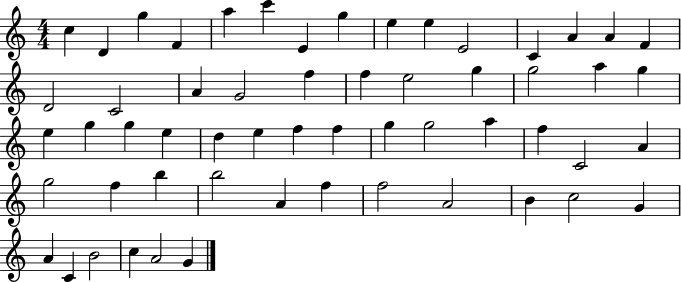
{
  \clef treble
  \numericTimeSignature
  \time 4/4
  \key c \major
  c''4 d'4 g''4 f'4 | a''4 c'''4 e'4 g''4 | e''4 e''4 e'2 | c'4 a'4 a'4 f'4 | \break d'2 c'2 | a'4 g'2 f''4 | f''4 e''2 g''4 | g''2 a''4 g''4 | \break e''4 g''4 g''4 e''4 | d''4 e''4 f''4 f''4 | g''4 g''2 a''4 | f''4 c'2 a'4 | \break g''2 f''4 b''4 | b''2 a'4 f''4 | f''2 a'2 | b'4 c''2 g'4 | \break a'4 c'4 b'2 | c''4 a'2 g'4 | \bar "|."
}